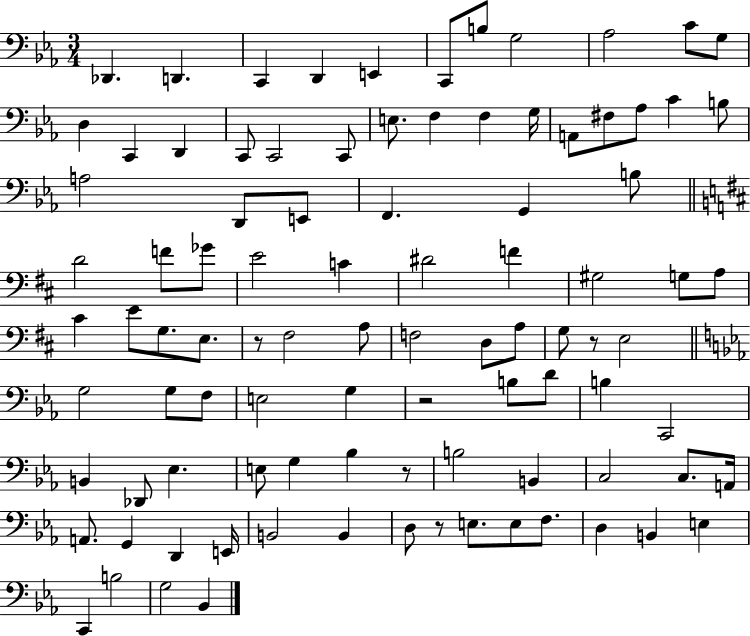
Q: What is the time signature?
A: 3/4